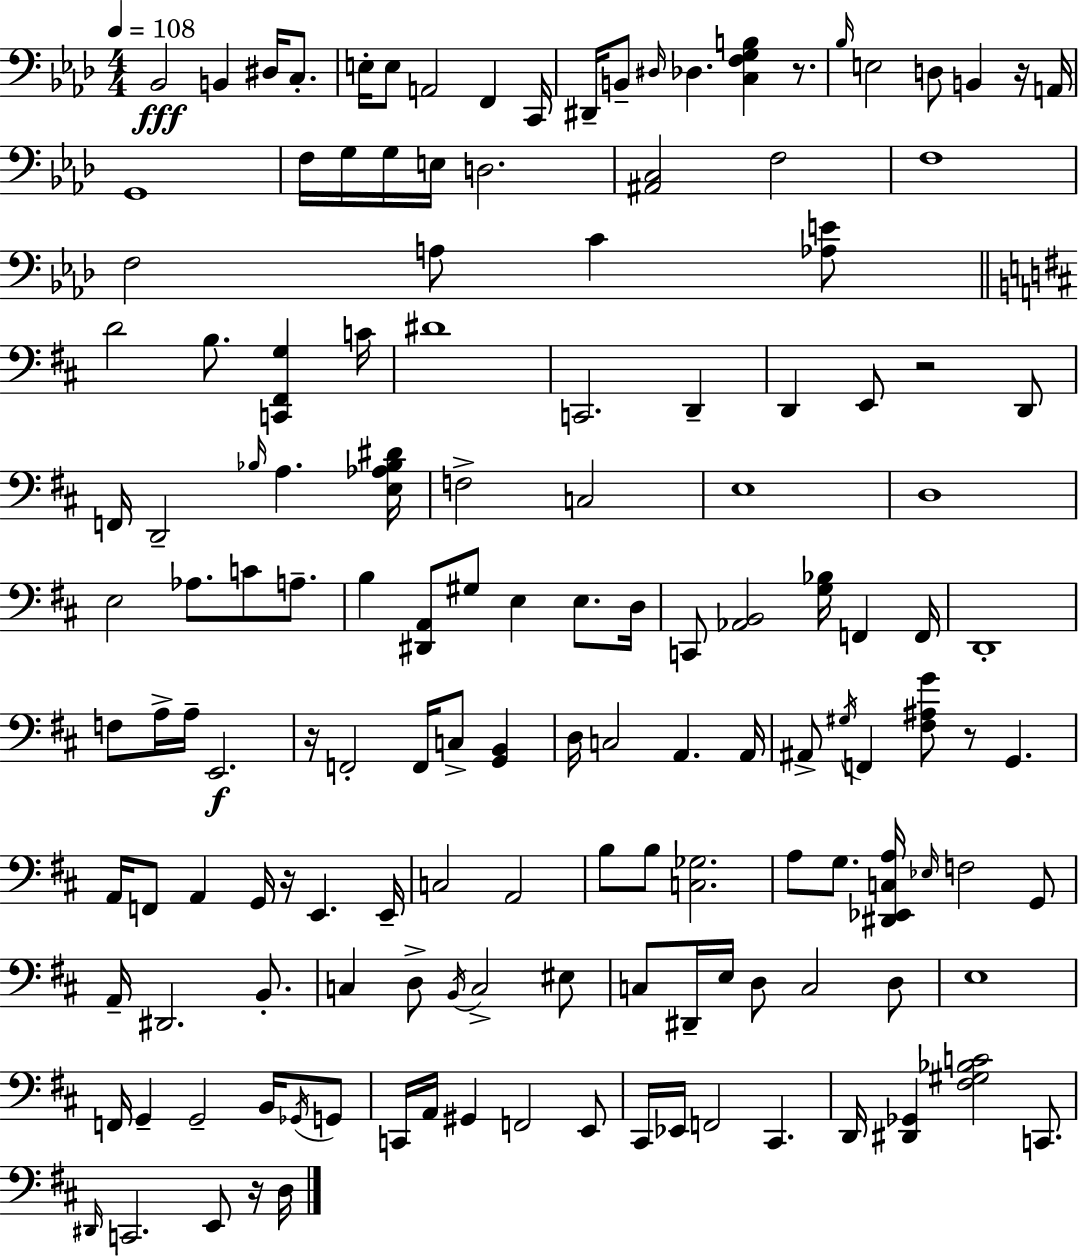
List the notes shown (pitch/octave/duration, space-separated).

Bb2/h B2/q D#3/s C3/e. E3/s E3/e A2/h F2/q C2/s D#2/s B2/e {D#3/s} Db3/q. [C3,F3,G3,B3]/q R/e. {Bb3/s} E3/h D3/e B2/q R/s A2/s G2/w F3/s G3/s G3/s E3/s D3/h. [A#2,C3]/h F3/h F3/w F3/h A3/e C4/q [Ab3,E4]/e D4/h B3/e. [C2,F#2,G3]/q C4/s D#4/w C2/h. D2/q D2/q E2/e R/h D2/e F2/s D2/h {Bb3/s} A3/q. [E3,Ab3,Bb3,D#4]/s F3/h C3/h E3/w D3/w E3/h Ab3/e. C4/e A3/e. B3/q [D#2,A2]/e G#3/e E3/q E3/e. D3/s C2/e [Ab2,B2]/h [G3,Bb3]/s F2/q F2/s D2/w F3/e A3/s A3/s E2/h. R/s F2/h F2/s C3/e [G2,B2]/q D3/s C3/h A2/q. A2/s A#2/e {G#3/s} F2/q [F#3,A#3,G4]/e R/e G2/q. A2/s F2/e A2/q G2/s R/s E2/q. E2/s C3/h A2/h B3/e B3/e [C3,Gb3]/h. A3/e G3/e. [D#2,Eb2,C3,A3]/s {Eb3/s} F3/h G2/e A2/s D#2/h. B2/e. C3/q D3/e {B2/s} C3/h E#3/e C3/e D#2/s E3/s D3/e C3/h D3/e E3/w F2/s G2/q G2/h B2/s {Gb2/s} G2/e C2/s A2/s G#2/q F2/h E2/e C#2/s Eb2/s F2/h C#2/q. D2/s [D#2,Gb2]/q [F#3,G#3,Bb3,C4]/h C2/e. {D#2/s} C2/h. E2/e R/s D3/s